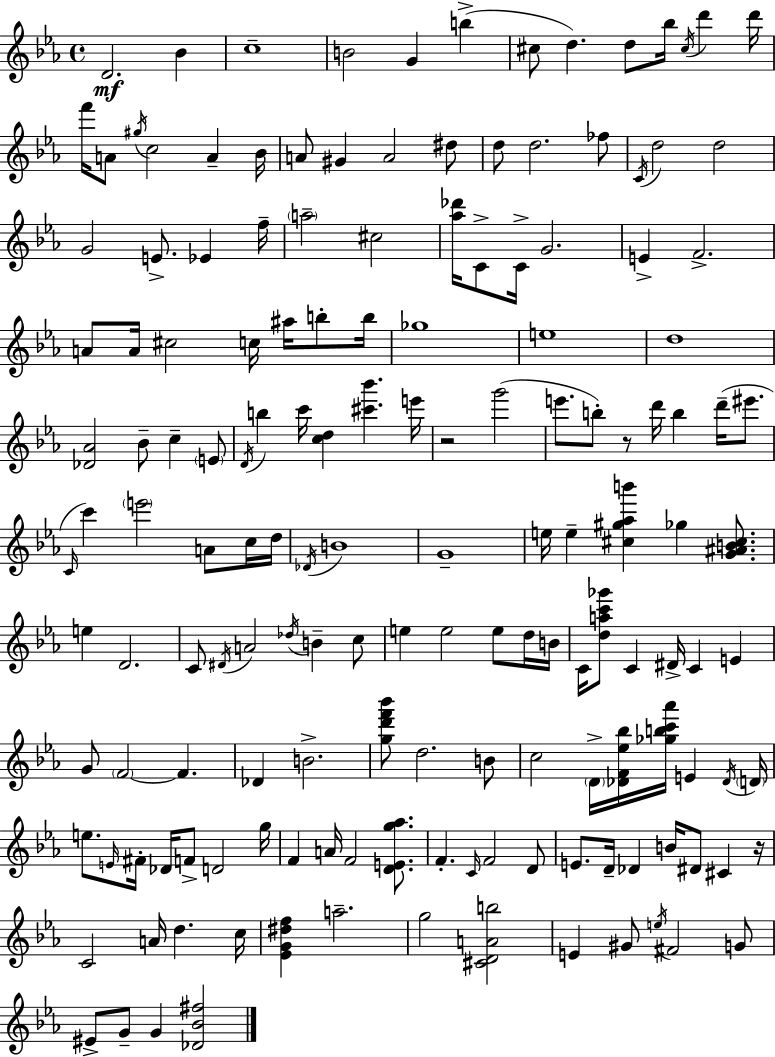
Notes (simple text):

D4/h. Bb4/q C5/w B4/h G4/q B5/q C#5/e D5/q. D5/e Bb5/s {C#5/s} D6/q D6/s F6/s A4/e {G#5/s} C5/h A4/q Bb4/s A4/e G#4/q A4/h D#5/e D5/e D5/h. Fb5/e {C4/s} D5/h D5/h G4/h E4/e. Eb4/q F5/s A5/h C#5/h [Ab5,Db6]/s C4/e C4/s G4/h. E4/q F4/h. A4/e A4/s C#5/h C5/s A#5/s B5/e B5/s Gb5/w E5/w D5/w [Db4,Ab4]/h Bb4/e C5/q E4/e {D4/s} B5/q C6/s [C5,D5]/q [C#6,Bb6]/q. E6/s R/h G6/h E6/e. B5/e R/e D6/s B5/q D6/s E#6/e. {C4/s} C6/q E6/h A4/e C5/s D5/s {Db4/s} B4/w G4/w E5/s E5/q [C#5,G#5,Ab5,B6]/q Gb5/q [G4,A#4,B4,C#5]/e. E5/q D4/h. C4/e {D#4/s} A4/h {Db5/s} B4/q C5/e E5/q E5/h E5/e D5/s B4/s C4/s [D5,A5,C6,Gb6]/e C4/q D#4/s C4/q E4/q G4/e F4/h F4/q. Db4/q B4/h. [G5,D6,F6,Bb6]/e D5/h. B4/e C5/h D4/s [Db4,F4,Eb5,Bb5]/s [Gb5,B5,C6,Ab6]/s E4/q {Db4/s} D4/s E5/e. {E4/s} F#4/s Db4/s F4/e D4/h G5/s F4/q A4/s F4/h [D4,E4,G5,Ab5]/e. F4/q. {C4/s} F4/h D4/e E4/e. D4/s Db4/q B4/s D#4/e C#4/q R/s C4/h A4/s D5/q. C5/s [Eb4,G4,D#5,F5]/q A5/h. G5/h [C#4,D4,A4,B5]/h E4/q G#4/e {E5/s} F#4/h G4/e E#4/e G4/e G4/q [Db4,Bb4,F#5]/h